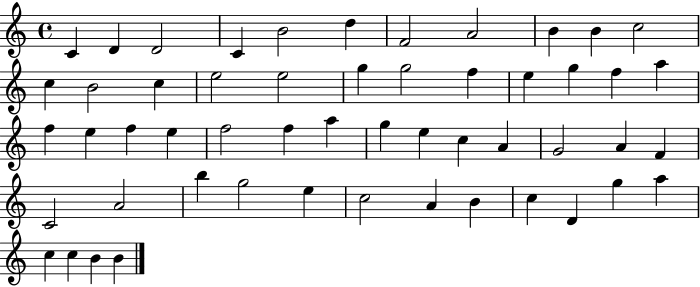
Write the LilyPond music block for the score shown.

{
  \clef treble
  \time 4/4
  \defaultTimeSignature
  \key c \major
  c'4 d'4 d'2 | c'4 b'2 d''4 | f'2 a'2 | b'4 b'4 c''2 | \break c''4 b'2 c''4 | e''2 e''2 | g''4 g''2 f''4 | e''4 g''4 f''4 a''4 | \break f''4 e''4 f''4 e''4 | f''2 f''4 a''4 | g''4 e''4 c''4 a'4 | g'2 a'4 f'4 | \break c'2 a'2 | b''4 g''2 e''4 | c''2 a'4 b'4 | c''4 d'4 g''4 a''4 | \break c''4 c''4 b'4 b'4 | \bar "|."
}